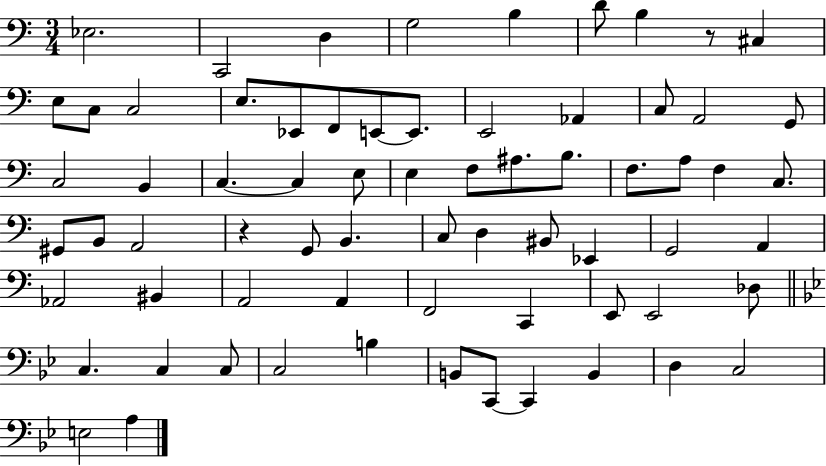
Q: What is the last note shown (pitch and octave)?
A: A3